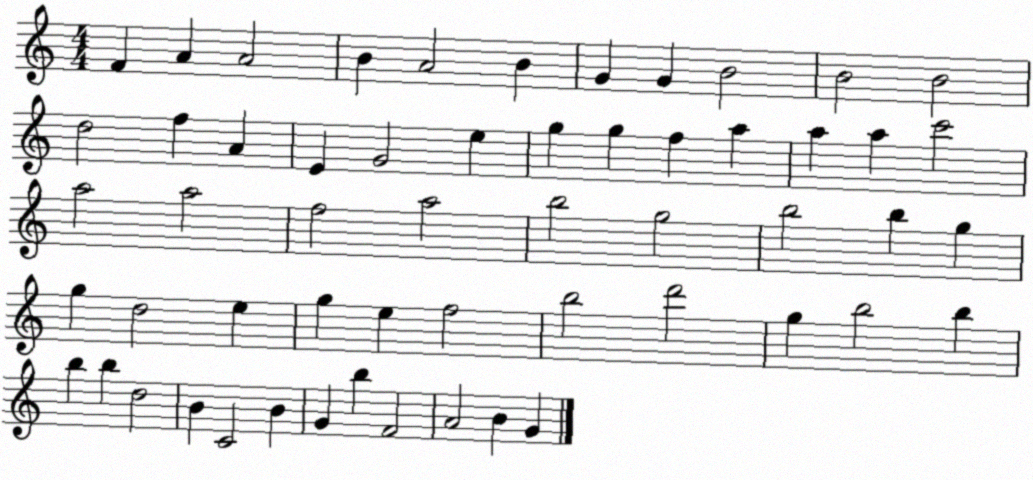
X:1
T:
M:4/4
L:1/8
K:C
F2 A2 A4 | B2 A4 B2 | G2 G2 B4 | B4 B4 |
d4 f2 A2 | E2 G4 e2 | g2 g2 f2 a2 | a2 a2 c'4 |
a4 a4 | f4 a4 | b4 g4 | b4 b2 g2 |
g2 d4 e2 | g2 e2 f4 | b4 d'4 | g2 b4 b2 |
b2 b2 d4 | B2 C4 B2 | G2 b2 F4 | A4 B2 G2 |]